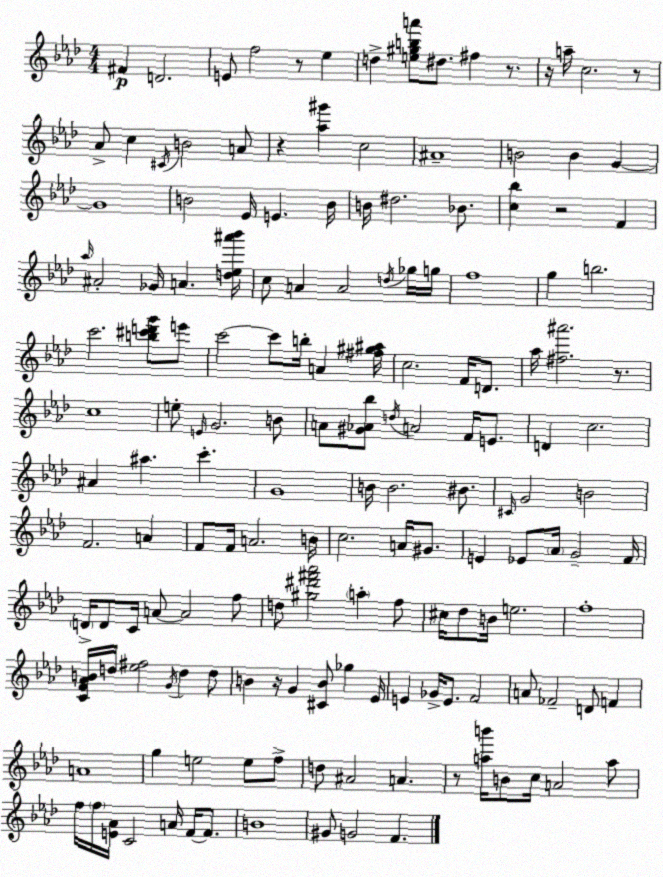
X:1
T:
M:4/4
L:1/8
K:Fm
!p!^F2 =D6 | =E f4 z _e2 | !accent!=d2 [=e^g=b=a'] ^d3/2 ^f2 z3/2 | z/2 !tenuto!=a/2 c6 z |
!accent!A c2 {/^C/2} =B4 =A | z2 [a^g']2 c4 | !tenuto!^A8 | =B4 =B2 G2- |
G8 | =B4 E/2 =E3 =B/2 | =B/2 ^d6 _B3/2 | [cb]2 z4 F2 |
{a/2} .^A4 _G/2 =A3 [=de^a'b']/2 | c =A2 =A4 {/=d/2} _g/2 =g/2 | f8 | g2 =b6 |
c'6 [=b^c'=d'g'] =e' | c'4- c' .=b/2 =A2 [^f^g^a]/2 | c6 F/2 =D3/2 | a/2 [^f^a']6 z3/2 |
c8 | .=e {=E/2} G6 =B | =A [^G_Ab] {/=d/2} =A4 F/2 =E3/2 | =D2 c6 |
^A2 ^a3 .c'3 | G8 | =B/2 =B6 ^B3/2 | {^C/2} G4 =B4 |
F6 =A2 | F F/2 =A6 =B/2 | c6 =A/2 ^G3/2 | =E2 _E A/2 !tenuto!G4 F/2 |
!accent!=D/2 =D C/2 =A- =A4 f | =d [^g^d'^f'a']4 .=a2 =f | ^c/2 d =B/2 =e6 | .f8 |
[CFA=B]/2 =d/2 [e^f]4 {/G/2} =d2 =d | =B2 z/2 G2 [^C=B] _g2 E/2 | =E2 !accent!_G/2 =E3/2 F4 | =A !tenuto!_F4 =D =F2 |
=A8 | g2 =e4 =e !accent!f | =d ^A4 =A3 | z [=a=b']/2 =B c/2 =A4 =a |
f/2 f/2 [=EA]/2 C4 =A/2 F/2- F3/2 | =B8 | ^G =G4 F3 |]